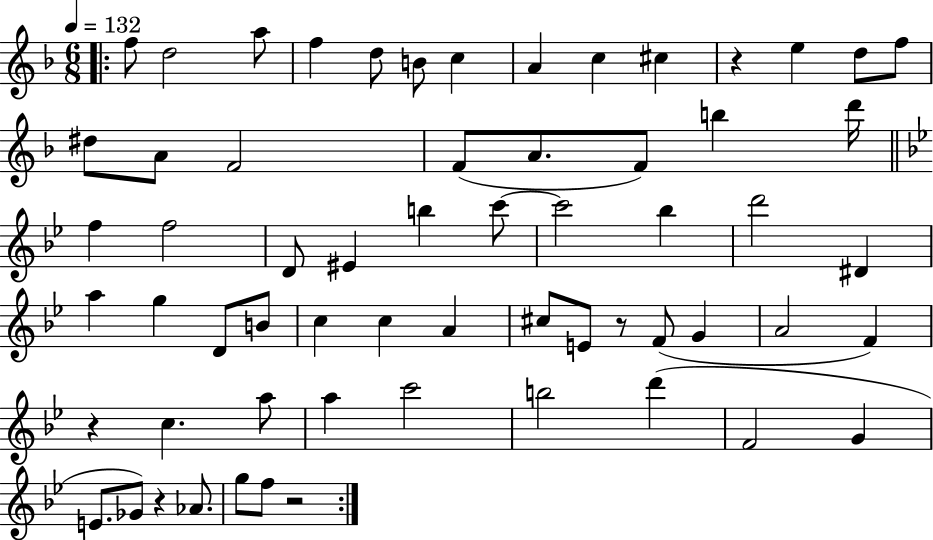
{
  \clef treble
  \numericTimeSignature
  \time 6/8
  \key f \major
  \tempo 4 = 132
  \repeat volta 2 { \bar ".|:" f''8 d''2 a''8 | f''4 d''8 b'8 c''4 | a'4 c''4 cis''4 | r4 e''4 d''8 f''8 | \break dis''8 a'8 f'2 | f'8( a'8. f'8) b''4 d'''16 | \bar "||" \break \key g \minor f''4 f''2 | d'8 eis'4 b''4 c'''8~ | c'''2 bes''4 | d'''2 dis'4 | \break a''4 g''4 d'8 b'8 | c''4 c''4 a'4 | cis''8 e'8 r8 f'8( g'4 | a'2 f'4) | \break r4 c''4. a''8 | a''4 c'''2 | b''2 d'''4( | f'2 g'4 | \break e'8. ges'8) r4 aes'8. | g''8 f''8 r2 | }
}